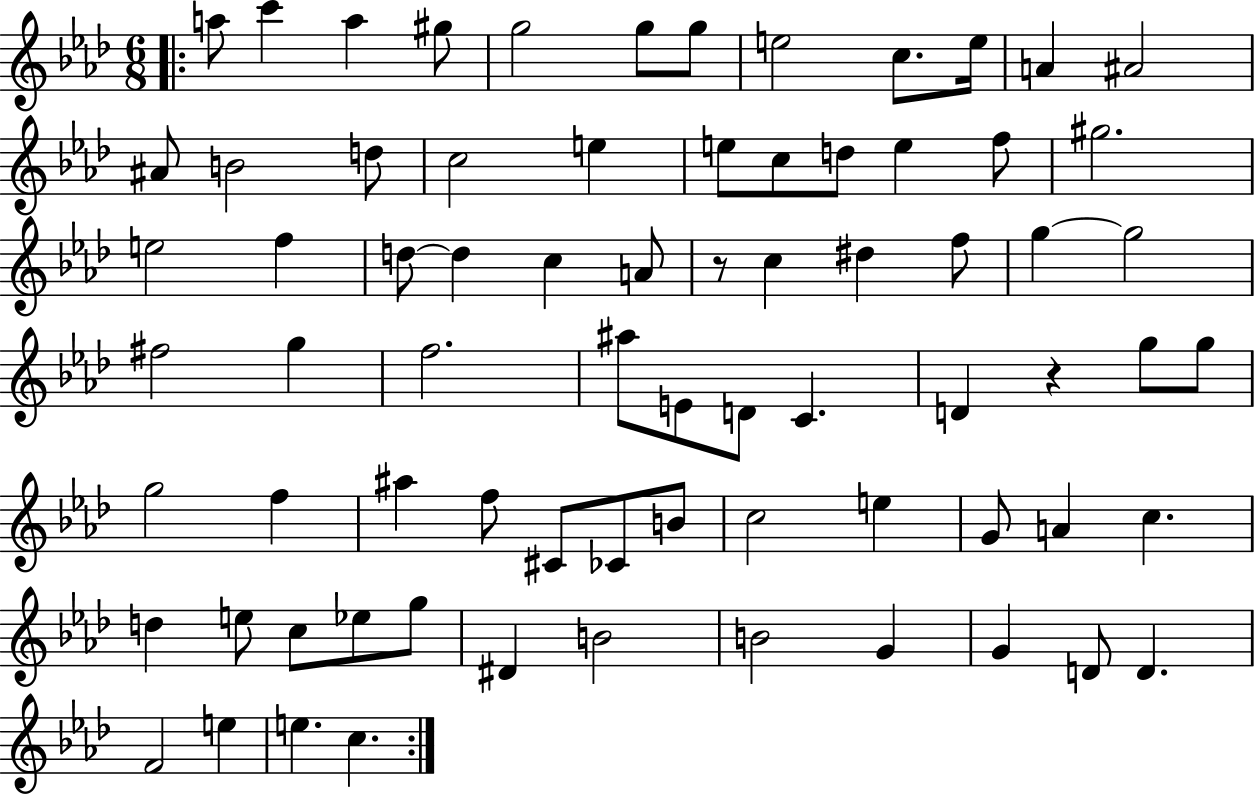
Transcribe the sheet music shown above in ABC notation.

X:1
T:
M:6/8
L:1/8
K:Ab
|: =a c'2 =a2 ^g | g4 g g | =e4 c3/2 =e/2 | =A2 ^A4 |
^A =B4 =d | c4 =e2 | =e c =d =e2 f | ^g6 |
=e4 f2 | =d- =d2 c2 =A | z c2 ^d2 f | g2- g4 |
^f4 g2 | f6 | ^a =E =D C3 | =D2 z2 g g |
g4 f2 | ^a2 f ^C _C =B | c4 =e2 | G =A2 c3 |
=d2 =e c _e g | ^D2 =B4 | =B4 G2 | G2 =D =D3 |
F4 =e2 | =e3 c3 :|